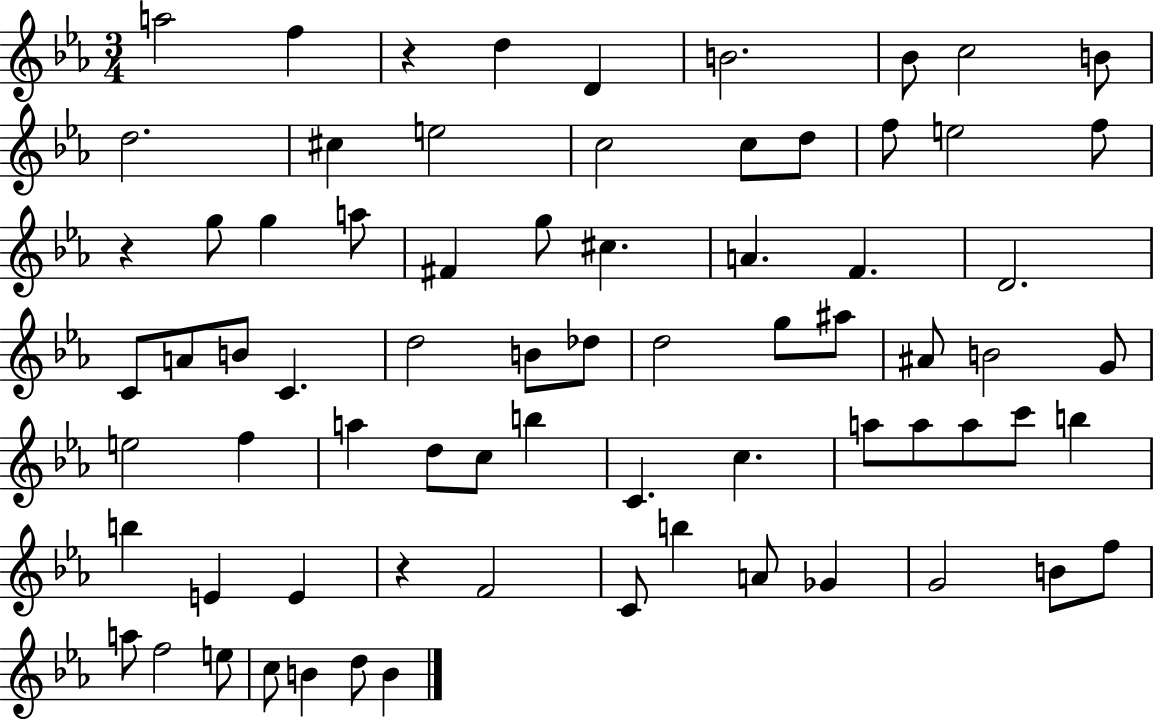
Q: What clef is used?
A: treble